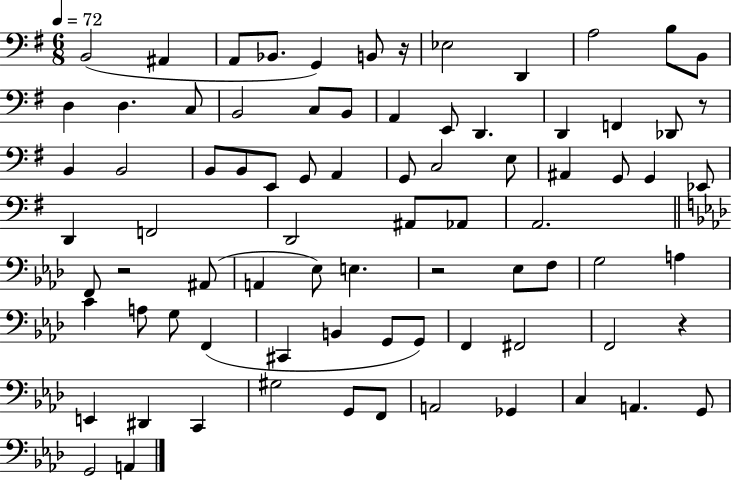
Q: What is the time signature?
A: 6/8